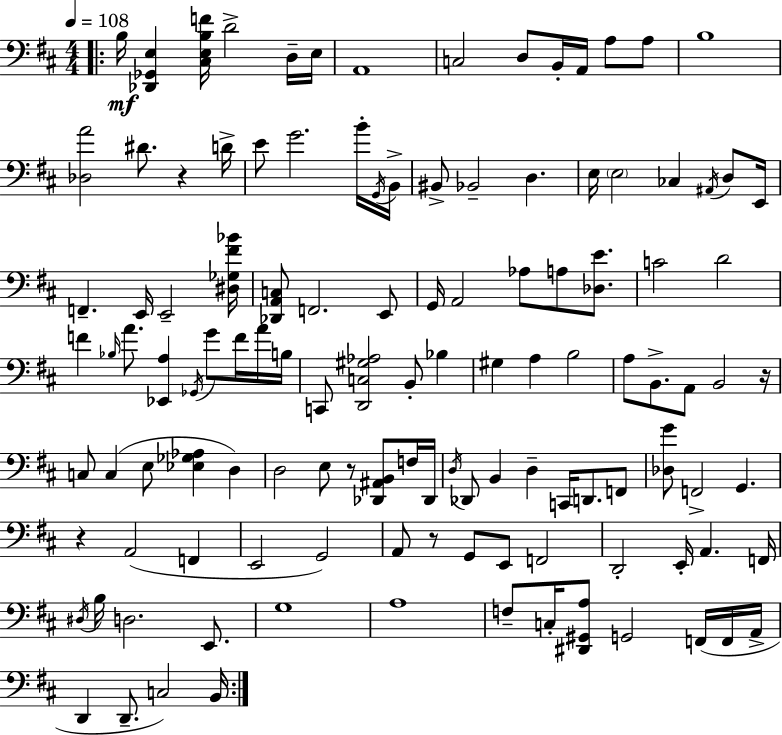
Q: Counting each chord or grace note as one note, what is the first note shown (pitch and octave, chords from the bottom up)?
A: B3